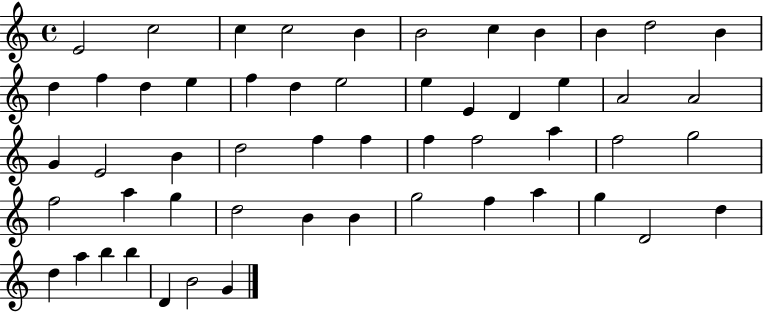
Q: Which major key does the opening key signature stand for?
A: C major